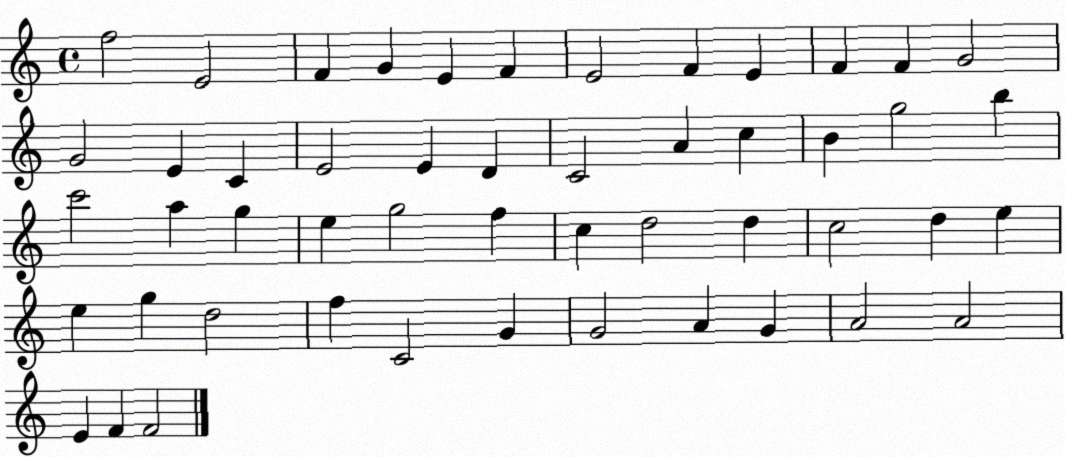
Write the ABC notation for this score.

X:1
T:
M:C
L:1/8
K:C
f4 E4 | F2 G2 E2 F2 | E4 F2 E2 | F2 F2 G4 |
G4 E2 C2 | E4 E2 D2 | C4 A2 c2 | B2 g4 b2 |
c'4 a2 g2 | e2 g4 f2 | c2 d4 d2 | c4 d2 e2 |
e2 g2 d4 | f2 C4 G2 | G4 A2 G2 | A4 A4 |
E2 F2 F4 |]